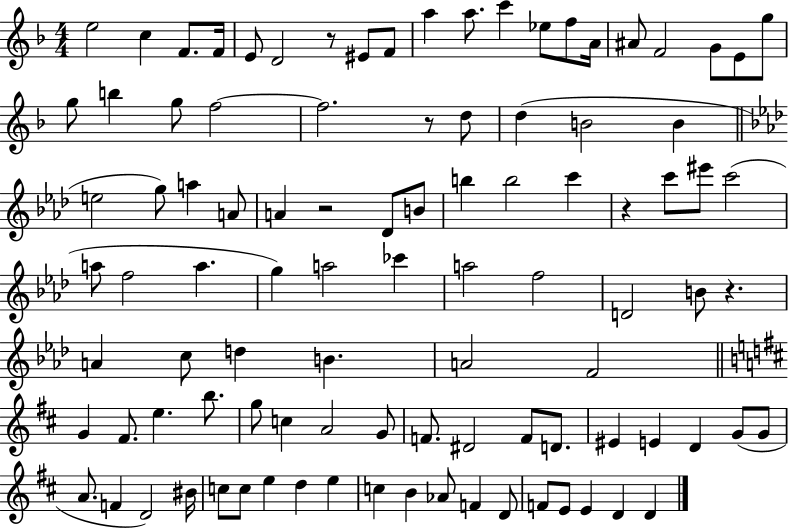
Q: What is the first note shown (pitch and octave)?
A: E5